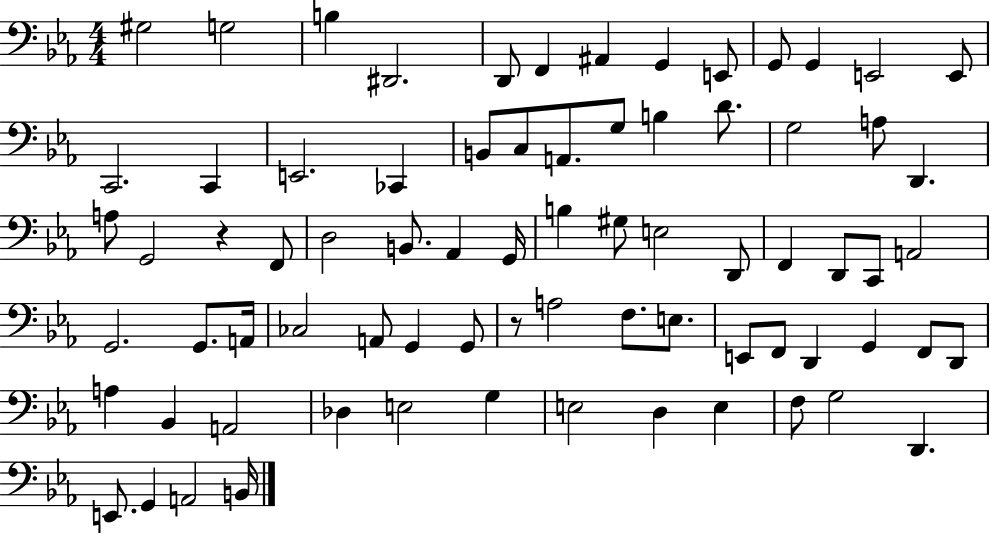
{
  \clef bass
  \numericTimeSignature
  \time 4/4
  \key ees \major
  gis2 g2 | b4 dis,2. | d,8 f,4 ais,4 g,4 e,8 | g,8 g,4 e,2 e,8 | \break c,2. c,4 | e,2. ces,4 | b,8 c8 a,8. g8 b4 d'8. | g2 a8 d,4. | \break a8 g,2 r4 f,8 | d2 b,8. aes,4 g,16 | b4 gis8 e2 d,8 | f,4 d,8 c,8 a,2 | \break g,2. g,8. a,16 | ces2 a,8 g,4 g,8 | r8 a2 f8. e8. | e,8 f,8 d,4 g,4 f,8 d,8 | \break a4 bes,4 a,2 | des4 e2 g4 | e2 d4 e4 | f8 g2 d,4. | \break e,8. g,4 a,2 b,16 | \bar "|."
}